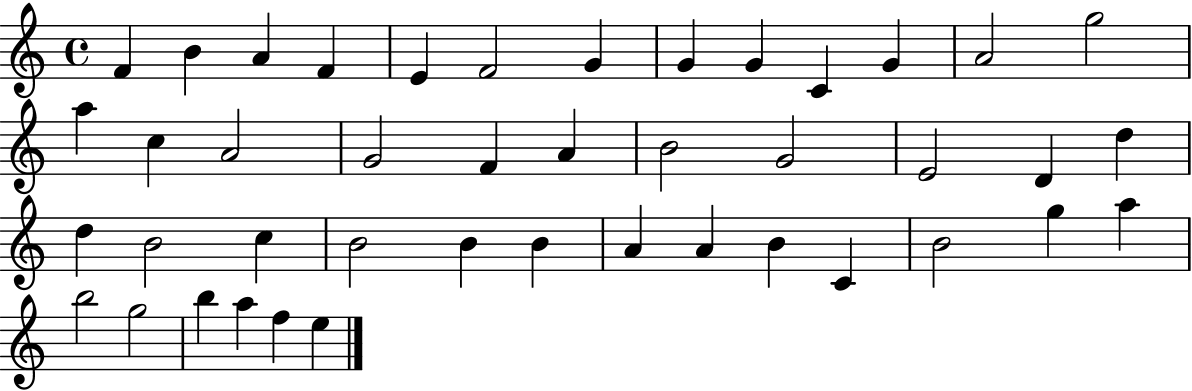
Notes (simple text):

F4/q B4/q A4/q F4/q E4/q F4/h G4/q G4/q G4/q C4/q G4/q A4/h G5/h A5/q C5/q A4/h G4/h F4/q A4/q B4/h G4/h E4/h D4/q D5/q D5/q B4/h C5/q B4/h B4/q B4/q A4/q A4/q B4/q C4/q B4/h G5/q A5/q B5/h G5/h B5/q A5/q F5/q E5/q